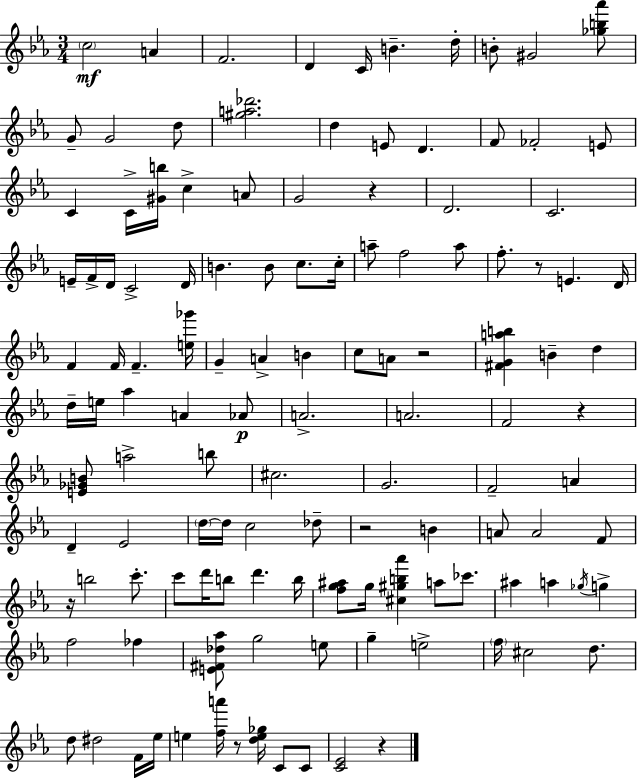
{
  \clef treble
  \numericTimeSignature
  \time 3/4
  \key ees \major
  \parenthesize c''2\mf a'4 | f'2. | d'4 c'16 b'4.-- d''16-. | b'8-. gis'2 <ges'' b'' aes'''>8 | \break g'8-- g'2 d''8 | <gis'' a'' des'''>2. | d''4 e'8 d'4. | f'8 fes'2-. e'8 | \break c'4 c'16-> <gis' b''>16 c''4-> a'8 | g'2 r4 | d'2. | c'2. | \break e'16-- f'16-> d'16 c'2-> d'16 | b'4. b'8 c''8. c''16-. | a''8-- f''2 a''8 | f''8.-. r8 e'4. d'16 | \break f'4 f'16 f'4.-- <e'' ges'''>16 | g'4-- a'4-> b'4 | c''8 a'8 r2 | <fis' g' a'' b''>4 b'4-- d''4 | \break d''16-- e''16 aes''4 a'4 aes'8\p | a'2.-> | a'2. | f'2 r4 | \break <e' ges' b'>8 a''2-> b''8 | cis''2. | g'2. | f'2-- a'4 | \break d'4-- ees'2 | \parenthesize d''16~ d''16 c''2 des''8-- | r2 b'4 | a'8 a'2 f'8 | \break r16 b''2 c'''8.-. | c'''8 d'''16 b''8 d'''4. b''16 | <f'' g'' ais''>8 g''16 <cis'' gis'' b'' aes'''>4 a''8 ces'''8. | ais''4 a''4 \acciaccatura { ges''16 } g''4-> | \break f''2 fes''4 | <e' fis' des'' aes''>8 g''2 e''8 | g''4-- e''2-> | \parenthesize f''16 cis''2 d''8. | \break d''8 dis''2 f'16 ees''16 | e''4 <f'' a'''>16 r8 <d'' e'' ges''>16 c'8 c'8 | <c' ees'>2 r4 | \bar "|."
}